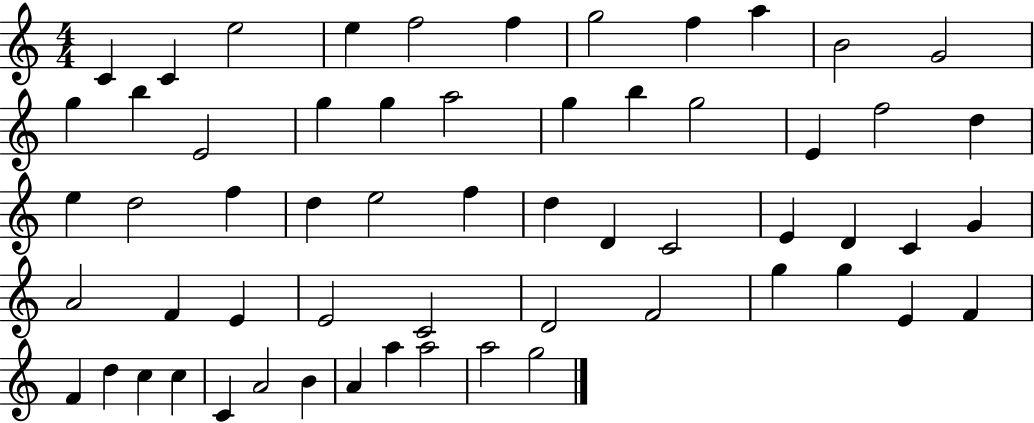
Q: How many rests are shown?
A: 0